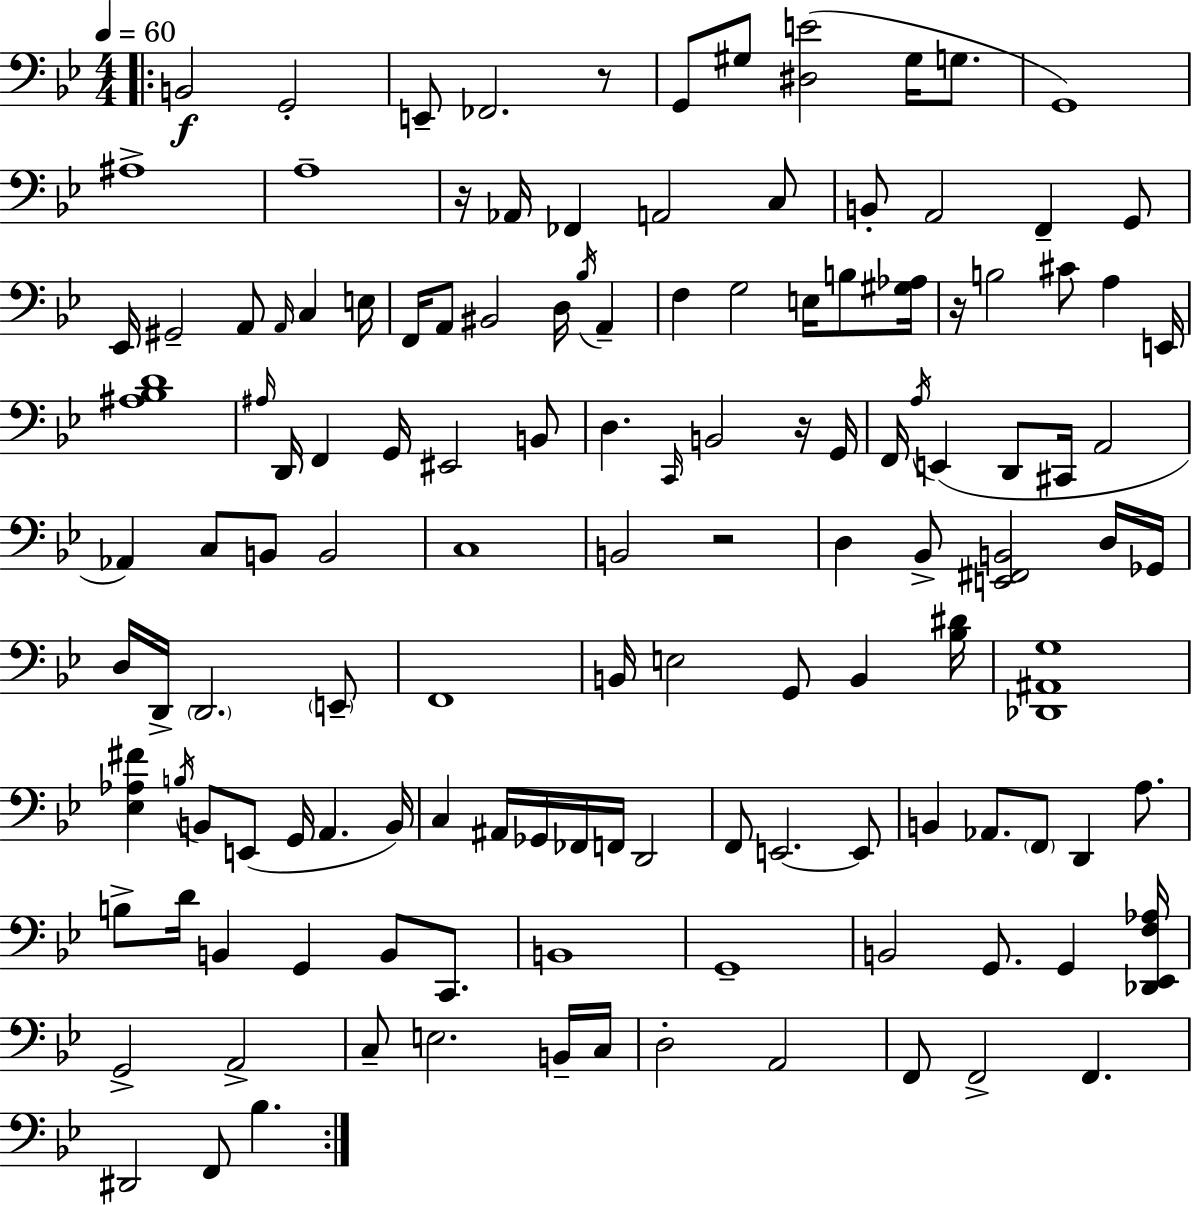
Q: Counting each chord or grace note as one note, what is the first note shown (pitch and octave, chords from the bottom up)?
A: B2